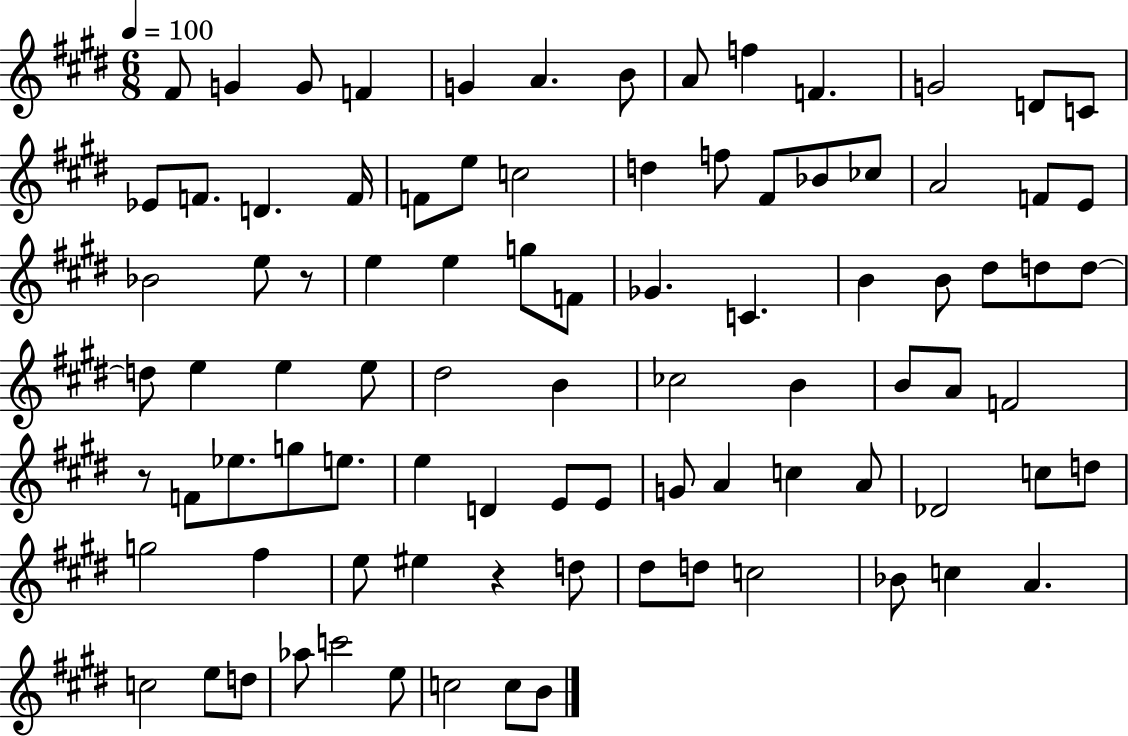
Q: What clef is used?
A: treble